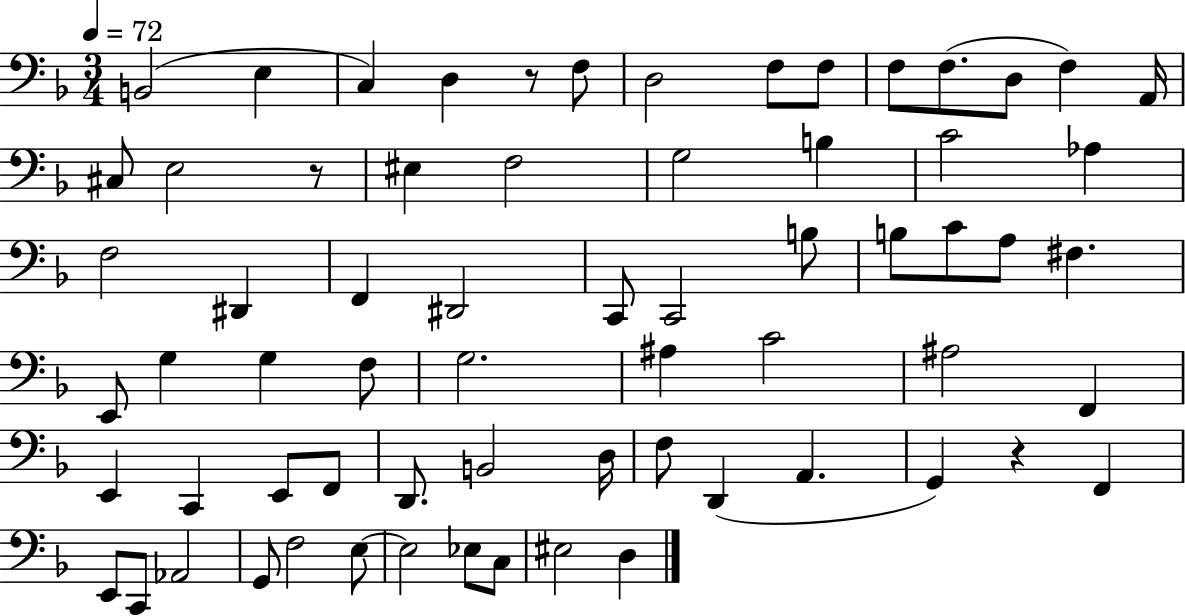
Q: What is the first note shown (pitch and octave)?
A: B2